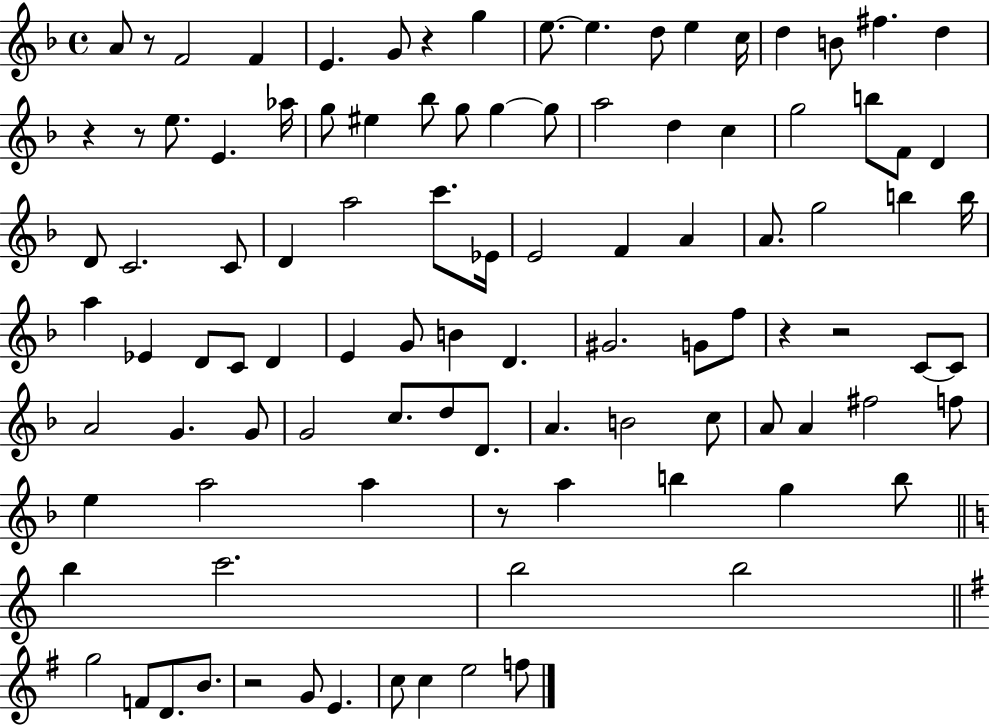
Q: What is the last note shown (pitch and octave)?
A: F5